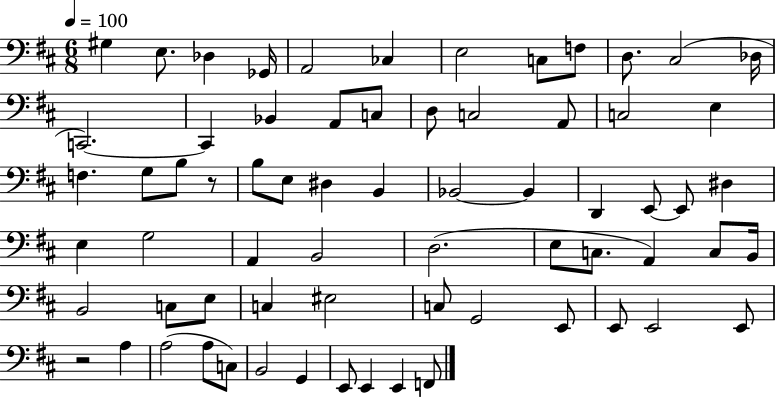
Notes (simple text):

G#3/q E3/e. Db3/q Gb2/s A2/h Cb3/q E3/h C3/e F3/e D3/e. C#3/h Db3/s C2/h. C2/q Bb2/q A2/e C3/e D3/e C3/h A2/e C3/h E3/q F3/q. G3/e B3/e R/e B3/e E3/e D#3/q B2/q Bb2/h Bb2/q D2/q E2/e E2/e D#3/q E3/q G3/h A2/q B2/h D3/h. E3/e C3/e. A2/q C3/e B2/s B2/h C3/e E3/e C3/q E#3/h C3/e G2/h E2/e E2/e E2/h E2/e R/h A3/q A3/h A3/e C3/e B2/h G2/q E2/e E2/q E2/q F2/e